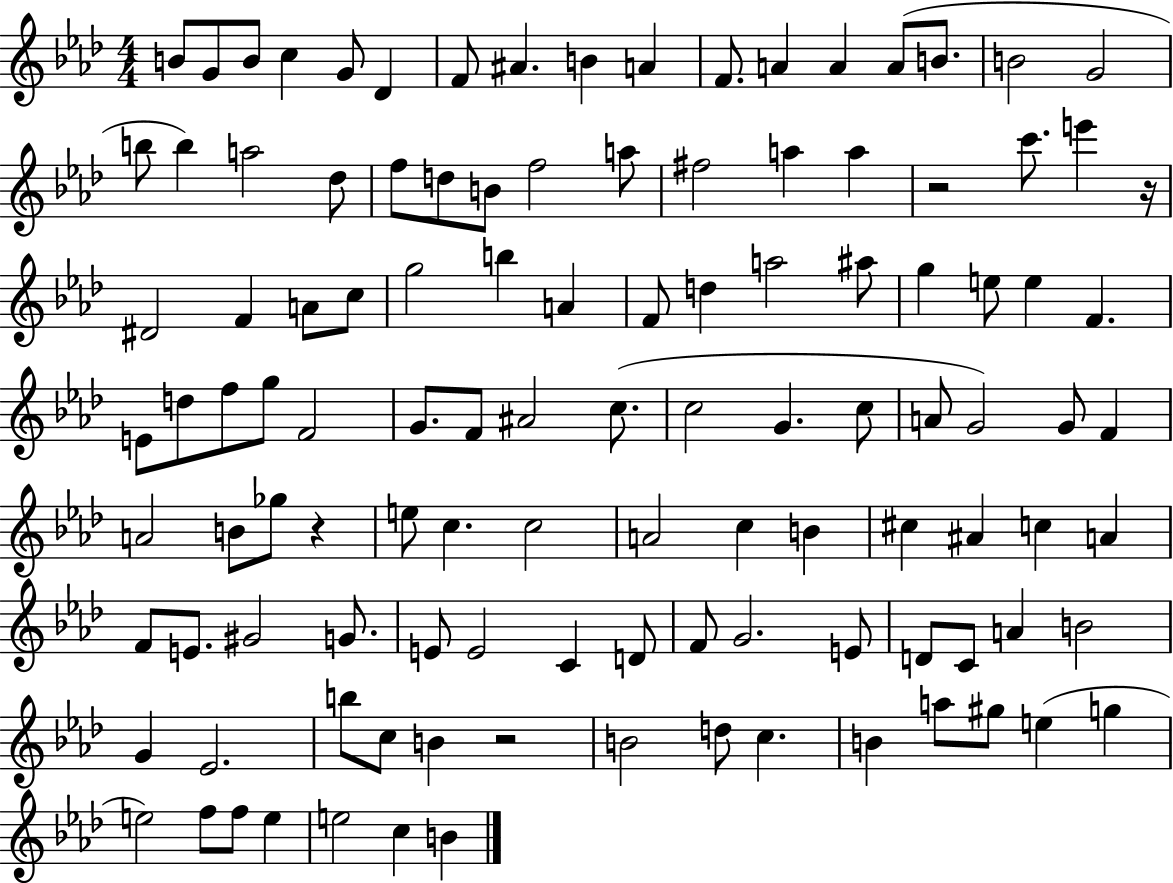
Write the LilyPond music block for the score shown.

{
  \clef treble
  \numericTimeSignature
  \time 4/4
  \key aes \major
  b'8 g'8 b'8 c''4 g'8 des'4 | f'8 ais'4. b'4 a'4 | f'8. a'4 a'4 a'8( b'8. | b'2 g'2 | \break b''8 b''4) a''2 des''8 | f''8 d''8 b'8 f''2 a''8 | fis''2 a''4 a''4 | r2 c'''8. e'''4 r16 | \break dis'2 f'4 a'8 c''8 | g''2 b''4 a'4 | f'8 d''4 a''2 ais''8 | g''4 e''8 e''4 f'4. | \break e'8 d''8 f''8 g''8 f'2 | g'8. f'8 ais'2 c''8.( | c''2 g'4. c''8 | a'8 g'2) g'8 f'4 | \break a'2 b'8 ges''8 r4 | e''8 c''4. c''2 | a'2 c''4 b'4 | cis''4 ais'4 c''4 a'4 | \break f'8 e'8. gis'2 g'8. | e'8 e'2 c'4 d'8 | f'8 g'2. e'8 | d'8 c'8 a'4 b'2 | \break g'4 ees'2. | b''8 c''8 b'4 r2 | b'2 d''8 c''4. | b'4 a''8 gis''8 e''4( g''4 | \break e''2) f''8 f''8 e''4 | e''2 c''4 b'4 | \bar "|."
}